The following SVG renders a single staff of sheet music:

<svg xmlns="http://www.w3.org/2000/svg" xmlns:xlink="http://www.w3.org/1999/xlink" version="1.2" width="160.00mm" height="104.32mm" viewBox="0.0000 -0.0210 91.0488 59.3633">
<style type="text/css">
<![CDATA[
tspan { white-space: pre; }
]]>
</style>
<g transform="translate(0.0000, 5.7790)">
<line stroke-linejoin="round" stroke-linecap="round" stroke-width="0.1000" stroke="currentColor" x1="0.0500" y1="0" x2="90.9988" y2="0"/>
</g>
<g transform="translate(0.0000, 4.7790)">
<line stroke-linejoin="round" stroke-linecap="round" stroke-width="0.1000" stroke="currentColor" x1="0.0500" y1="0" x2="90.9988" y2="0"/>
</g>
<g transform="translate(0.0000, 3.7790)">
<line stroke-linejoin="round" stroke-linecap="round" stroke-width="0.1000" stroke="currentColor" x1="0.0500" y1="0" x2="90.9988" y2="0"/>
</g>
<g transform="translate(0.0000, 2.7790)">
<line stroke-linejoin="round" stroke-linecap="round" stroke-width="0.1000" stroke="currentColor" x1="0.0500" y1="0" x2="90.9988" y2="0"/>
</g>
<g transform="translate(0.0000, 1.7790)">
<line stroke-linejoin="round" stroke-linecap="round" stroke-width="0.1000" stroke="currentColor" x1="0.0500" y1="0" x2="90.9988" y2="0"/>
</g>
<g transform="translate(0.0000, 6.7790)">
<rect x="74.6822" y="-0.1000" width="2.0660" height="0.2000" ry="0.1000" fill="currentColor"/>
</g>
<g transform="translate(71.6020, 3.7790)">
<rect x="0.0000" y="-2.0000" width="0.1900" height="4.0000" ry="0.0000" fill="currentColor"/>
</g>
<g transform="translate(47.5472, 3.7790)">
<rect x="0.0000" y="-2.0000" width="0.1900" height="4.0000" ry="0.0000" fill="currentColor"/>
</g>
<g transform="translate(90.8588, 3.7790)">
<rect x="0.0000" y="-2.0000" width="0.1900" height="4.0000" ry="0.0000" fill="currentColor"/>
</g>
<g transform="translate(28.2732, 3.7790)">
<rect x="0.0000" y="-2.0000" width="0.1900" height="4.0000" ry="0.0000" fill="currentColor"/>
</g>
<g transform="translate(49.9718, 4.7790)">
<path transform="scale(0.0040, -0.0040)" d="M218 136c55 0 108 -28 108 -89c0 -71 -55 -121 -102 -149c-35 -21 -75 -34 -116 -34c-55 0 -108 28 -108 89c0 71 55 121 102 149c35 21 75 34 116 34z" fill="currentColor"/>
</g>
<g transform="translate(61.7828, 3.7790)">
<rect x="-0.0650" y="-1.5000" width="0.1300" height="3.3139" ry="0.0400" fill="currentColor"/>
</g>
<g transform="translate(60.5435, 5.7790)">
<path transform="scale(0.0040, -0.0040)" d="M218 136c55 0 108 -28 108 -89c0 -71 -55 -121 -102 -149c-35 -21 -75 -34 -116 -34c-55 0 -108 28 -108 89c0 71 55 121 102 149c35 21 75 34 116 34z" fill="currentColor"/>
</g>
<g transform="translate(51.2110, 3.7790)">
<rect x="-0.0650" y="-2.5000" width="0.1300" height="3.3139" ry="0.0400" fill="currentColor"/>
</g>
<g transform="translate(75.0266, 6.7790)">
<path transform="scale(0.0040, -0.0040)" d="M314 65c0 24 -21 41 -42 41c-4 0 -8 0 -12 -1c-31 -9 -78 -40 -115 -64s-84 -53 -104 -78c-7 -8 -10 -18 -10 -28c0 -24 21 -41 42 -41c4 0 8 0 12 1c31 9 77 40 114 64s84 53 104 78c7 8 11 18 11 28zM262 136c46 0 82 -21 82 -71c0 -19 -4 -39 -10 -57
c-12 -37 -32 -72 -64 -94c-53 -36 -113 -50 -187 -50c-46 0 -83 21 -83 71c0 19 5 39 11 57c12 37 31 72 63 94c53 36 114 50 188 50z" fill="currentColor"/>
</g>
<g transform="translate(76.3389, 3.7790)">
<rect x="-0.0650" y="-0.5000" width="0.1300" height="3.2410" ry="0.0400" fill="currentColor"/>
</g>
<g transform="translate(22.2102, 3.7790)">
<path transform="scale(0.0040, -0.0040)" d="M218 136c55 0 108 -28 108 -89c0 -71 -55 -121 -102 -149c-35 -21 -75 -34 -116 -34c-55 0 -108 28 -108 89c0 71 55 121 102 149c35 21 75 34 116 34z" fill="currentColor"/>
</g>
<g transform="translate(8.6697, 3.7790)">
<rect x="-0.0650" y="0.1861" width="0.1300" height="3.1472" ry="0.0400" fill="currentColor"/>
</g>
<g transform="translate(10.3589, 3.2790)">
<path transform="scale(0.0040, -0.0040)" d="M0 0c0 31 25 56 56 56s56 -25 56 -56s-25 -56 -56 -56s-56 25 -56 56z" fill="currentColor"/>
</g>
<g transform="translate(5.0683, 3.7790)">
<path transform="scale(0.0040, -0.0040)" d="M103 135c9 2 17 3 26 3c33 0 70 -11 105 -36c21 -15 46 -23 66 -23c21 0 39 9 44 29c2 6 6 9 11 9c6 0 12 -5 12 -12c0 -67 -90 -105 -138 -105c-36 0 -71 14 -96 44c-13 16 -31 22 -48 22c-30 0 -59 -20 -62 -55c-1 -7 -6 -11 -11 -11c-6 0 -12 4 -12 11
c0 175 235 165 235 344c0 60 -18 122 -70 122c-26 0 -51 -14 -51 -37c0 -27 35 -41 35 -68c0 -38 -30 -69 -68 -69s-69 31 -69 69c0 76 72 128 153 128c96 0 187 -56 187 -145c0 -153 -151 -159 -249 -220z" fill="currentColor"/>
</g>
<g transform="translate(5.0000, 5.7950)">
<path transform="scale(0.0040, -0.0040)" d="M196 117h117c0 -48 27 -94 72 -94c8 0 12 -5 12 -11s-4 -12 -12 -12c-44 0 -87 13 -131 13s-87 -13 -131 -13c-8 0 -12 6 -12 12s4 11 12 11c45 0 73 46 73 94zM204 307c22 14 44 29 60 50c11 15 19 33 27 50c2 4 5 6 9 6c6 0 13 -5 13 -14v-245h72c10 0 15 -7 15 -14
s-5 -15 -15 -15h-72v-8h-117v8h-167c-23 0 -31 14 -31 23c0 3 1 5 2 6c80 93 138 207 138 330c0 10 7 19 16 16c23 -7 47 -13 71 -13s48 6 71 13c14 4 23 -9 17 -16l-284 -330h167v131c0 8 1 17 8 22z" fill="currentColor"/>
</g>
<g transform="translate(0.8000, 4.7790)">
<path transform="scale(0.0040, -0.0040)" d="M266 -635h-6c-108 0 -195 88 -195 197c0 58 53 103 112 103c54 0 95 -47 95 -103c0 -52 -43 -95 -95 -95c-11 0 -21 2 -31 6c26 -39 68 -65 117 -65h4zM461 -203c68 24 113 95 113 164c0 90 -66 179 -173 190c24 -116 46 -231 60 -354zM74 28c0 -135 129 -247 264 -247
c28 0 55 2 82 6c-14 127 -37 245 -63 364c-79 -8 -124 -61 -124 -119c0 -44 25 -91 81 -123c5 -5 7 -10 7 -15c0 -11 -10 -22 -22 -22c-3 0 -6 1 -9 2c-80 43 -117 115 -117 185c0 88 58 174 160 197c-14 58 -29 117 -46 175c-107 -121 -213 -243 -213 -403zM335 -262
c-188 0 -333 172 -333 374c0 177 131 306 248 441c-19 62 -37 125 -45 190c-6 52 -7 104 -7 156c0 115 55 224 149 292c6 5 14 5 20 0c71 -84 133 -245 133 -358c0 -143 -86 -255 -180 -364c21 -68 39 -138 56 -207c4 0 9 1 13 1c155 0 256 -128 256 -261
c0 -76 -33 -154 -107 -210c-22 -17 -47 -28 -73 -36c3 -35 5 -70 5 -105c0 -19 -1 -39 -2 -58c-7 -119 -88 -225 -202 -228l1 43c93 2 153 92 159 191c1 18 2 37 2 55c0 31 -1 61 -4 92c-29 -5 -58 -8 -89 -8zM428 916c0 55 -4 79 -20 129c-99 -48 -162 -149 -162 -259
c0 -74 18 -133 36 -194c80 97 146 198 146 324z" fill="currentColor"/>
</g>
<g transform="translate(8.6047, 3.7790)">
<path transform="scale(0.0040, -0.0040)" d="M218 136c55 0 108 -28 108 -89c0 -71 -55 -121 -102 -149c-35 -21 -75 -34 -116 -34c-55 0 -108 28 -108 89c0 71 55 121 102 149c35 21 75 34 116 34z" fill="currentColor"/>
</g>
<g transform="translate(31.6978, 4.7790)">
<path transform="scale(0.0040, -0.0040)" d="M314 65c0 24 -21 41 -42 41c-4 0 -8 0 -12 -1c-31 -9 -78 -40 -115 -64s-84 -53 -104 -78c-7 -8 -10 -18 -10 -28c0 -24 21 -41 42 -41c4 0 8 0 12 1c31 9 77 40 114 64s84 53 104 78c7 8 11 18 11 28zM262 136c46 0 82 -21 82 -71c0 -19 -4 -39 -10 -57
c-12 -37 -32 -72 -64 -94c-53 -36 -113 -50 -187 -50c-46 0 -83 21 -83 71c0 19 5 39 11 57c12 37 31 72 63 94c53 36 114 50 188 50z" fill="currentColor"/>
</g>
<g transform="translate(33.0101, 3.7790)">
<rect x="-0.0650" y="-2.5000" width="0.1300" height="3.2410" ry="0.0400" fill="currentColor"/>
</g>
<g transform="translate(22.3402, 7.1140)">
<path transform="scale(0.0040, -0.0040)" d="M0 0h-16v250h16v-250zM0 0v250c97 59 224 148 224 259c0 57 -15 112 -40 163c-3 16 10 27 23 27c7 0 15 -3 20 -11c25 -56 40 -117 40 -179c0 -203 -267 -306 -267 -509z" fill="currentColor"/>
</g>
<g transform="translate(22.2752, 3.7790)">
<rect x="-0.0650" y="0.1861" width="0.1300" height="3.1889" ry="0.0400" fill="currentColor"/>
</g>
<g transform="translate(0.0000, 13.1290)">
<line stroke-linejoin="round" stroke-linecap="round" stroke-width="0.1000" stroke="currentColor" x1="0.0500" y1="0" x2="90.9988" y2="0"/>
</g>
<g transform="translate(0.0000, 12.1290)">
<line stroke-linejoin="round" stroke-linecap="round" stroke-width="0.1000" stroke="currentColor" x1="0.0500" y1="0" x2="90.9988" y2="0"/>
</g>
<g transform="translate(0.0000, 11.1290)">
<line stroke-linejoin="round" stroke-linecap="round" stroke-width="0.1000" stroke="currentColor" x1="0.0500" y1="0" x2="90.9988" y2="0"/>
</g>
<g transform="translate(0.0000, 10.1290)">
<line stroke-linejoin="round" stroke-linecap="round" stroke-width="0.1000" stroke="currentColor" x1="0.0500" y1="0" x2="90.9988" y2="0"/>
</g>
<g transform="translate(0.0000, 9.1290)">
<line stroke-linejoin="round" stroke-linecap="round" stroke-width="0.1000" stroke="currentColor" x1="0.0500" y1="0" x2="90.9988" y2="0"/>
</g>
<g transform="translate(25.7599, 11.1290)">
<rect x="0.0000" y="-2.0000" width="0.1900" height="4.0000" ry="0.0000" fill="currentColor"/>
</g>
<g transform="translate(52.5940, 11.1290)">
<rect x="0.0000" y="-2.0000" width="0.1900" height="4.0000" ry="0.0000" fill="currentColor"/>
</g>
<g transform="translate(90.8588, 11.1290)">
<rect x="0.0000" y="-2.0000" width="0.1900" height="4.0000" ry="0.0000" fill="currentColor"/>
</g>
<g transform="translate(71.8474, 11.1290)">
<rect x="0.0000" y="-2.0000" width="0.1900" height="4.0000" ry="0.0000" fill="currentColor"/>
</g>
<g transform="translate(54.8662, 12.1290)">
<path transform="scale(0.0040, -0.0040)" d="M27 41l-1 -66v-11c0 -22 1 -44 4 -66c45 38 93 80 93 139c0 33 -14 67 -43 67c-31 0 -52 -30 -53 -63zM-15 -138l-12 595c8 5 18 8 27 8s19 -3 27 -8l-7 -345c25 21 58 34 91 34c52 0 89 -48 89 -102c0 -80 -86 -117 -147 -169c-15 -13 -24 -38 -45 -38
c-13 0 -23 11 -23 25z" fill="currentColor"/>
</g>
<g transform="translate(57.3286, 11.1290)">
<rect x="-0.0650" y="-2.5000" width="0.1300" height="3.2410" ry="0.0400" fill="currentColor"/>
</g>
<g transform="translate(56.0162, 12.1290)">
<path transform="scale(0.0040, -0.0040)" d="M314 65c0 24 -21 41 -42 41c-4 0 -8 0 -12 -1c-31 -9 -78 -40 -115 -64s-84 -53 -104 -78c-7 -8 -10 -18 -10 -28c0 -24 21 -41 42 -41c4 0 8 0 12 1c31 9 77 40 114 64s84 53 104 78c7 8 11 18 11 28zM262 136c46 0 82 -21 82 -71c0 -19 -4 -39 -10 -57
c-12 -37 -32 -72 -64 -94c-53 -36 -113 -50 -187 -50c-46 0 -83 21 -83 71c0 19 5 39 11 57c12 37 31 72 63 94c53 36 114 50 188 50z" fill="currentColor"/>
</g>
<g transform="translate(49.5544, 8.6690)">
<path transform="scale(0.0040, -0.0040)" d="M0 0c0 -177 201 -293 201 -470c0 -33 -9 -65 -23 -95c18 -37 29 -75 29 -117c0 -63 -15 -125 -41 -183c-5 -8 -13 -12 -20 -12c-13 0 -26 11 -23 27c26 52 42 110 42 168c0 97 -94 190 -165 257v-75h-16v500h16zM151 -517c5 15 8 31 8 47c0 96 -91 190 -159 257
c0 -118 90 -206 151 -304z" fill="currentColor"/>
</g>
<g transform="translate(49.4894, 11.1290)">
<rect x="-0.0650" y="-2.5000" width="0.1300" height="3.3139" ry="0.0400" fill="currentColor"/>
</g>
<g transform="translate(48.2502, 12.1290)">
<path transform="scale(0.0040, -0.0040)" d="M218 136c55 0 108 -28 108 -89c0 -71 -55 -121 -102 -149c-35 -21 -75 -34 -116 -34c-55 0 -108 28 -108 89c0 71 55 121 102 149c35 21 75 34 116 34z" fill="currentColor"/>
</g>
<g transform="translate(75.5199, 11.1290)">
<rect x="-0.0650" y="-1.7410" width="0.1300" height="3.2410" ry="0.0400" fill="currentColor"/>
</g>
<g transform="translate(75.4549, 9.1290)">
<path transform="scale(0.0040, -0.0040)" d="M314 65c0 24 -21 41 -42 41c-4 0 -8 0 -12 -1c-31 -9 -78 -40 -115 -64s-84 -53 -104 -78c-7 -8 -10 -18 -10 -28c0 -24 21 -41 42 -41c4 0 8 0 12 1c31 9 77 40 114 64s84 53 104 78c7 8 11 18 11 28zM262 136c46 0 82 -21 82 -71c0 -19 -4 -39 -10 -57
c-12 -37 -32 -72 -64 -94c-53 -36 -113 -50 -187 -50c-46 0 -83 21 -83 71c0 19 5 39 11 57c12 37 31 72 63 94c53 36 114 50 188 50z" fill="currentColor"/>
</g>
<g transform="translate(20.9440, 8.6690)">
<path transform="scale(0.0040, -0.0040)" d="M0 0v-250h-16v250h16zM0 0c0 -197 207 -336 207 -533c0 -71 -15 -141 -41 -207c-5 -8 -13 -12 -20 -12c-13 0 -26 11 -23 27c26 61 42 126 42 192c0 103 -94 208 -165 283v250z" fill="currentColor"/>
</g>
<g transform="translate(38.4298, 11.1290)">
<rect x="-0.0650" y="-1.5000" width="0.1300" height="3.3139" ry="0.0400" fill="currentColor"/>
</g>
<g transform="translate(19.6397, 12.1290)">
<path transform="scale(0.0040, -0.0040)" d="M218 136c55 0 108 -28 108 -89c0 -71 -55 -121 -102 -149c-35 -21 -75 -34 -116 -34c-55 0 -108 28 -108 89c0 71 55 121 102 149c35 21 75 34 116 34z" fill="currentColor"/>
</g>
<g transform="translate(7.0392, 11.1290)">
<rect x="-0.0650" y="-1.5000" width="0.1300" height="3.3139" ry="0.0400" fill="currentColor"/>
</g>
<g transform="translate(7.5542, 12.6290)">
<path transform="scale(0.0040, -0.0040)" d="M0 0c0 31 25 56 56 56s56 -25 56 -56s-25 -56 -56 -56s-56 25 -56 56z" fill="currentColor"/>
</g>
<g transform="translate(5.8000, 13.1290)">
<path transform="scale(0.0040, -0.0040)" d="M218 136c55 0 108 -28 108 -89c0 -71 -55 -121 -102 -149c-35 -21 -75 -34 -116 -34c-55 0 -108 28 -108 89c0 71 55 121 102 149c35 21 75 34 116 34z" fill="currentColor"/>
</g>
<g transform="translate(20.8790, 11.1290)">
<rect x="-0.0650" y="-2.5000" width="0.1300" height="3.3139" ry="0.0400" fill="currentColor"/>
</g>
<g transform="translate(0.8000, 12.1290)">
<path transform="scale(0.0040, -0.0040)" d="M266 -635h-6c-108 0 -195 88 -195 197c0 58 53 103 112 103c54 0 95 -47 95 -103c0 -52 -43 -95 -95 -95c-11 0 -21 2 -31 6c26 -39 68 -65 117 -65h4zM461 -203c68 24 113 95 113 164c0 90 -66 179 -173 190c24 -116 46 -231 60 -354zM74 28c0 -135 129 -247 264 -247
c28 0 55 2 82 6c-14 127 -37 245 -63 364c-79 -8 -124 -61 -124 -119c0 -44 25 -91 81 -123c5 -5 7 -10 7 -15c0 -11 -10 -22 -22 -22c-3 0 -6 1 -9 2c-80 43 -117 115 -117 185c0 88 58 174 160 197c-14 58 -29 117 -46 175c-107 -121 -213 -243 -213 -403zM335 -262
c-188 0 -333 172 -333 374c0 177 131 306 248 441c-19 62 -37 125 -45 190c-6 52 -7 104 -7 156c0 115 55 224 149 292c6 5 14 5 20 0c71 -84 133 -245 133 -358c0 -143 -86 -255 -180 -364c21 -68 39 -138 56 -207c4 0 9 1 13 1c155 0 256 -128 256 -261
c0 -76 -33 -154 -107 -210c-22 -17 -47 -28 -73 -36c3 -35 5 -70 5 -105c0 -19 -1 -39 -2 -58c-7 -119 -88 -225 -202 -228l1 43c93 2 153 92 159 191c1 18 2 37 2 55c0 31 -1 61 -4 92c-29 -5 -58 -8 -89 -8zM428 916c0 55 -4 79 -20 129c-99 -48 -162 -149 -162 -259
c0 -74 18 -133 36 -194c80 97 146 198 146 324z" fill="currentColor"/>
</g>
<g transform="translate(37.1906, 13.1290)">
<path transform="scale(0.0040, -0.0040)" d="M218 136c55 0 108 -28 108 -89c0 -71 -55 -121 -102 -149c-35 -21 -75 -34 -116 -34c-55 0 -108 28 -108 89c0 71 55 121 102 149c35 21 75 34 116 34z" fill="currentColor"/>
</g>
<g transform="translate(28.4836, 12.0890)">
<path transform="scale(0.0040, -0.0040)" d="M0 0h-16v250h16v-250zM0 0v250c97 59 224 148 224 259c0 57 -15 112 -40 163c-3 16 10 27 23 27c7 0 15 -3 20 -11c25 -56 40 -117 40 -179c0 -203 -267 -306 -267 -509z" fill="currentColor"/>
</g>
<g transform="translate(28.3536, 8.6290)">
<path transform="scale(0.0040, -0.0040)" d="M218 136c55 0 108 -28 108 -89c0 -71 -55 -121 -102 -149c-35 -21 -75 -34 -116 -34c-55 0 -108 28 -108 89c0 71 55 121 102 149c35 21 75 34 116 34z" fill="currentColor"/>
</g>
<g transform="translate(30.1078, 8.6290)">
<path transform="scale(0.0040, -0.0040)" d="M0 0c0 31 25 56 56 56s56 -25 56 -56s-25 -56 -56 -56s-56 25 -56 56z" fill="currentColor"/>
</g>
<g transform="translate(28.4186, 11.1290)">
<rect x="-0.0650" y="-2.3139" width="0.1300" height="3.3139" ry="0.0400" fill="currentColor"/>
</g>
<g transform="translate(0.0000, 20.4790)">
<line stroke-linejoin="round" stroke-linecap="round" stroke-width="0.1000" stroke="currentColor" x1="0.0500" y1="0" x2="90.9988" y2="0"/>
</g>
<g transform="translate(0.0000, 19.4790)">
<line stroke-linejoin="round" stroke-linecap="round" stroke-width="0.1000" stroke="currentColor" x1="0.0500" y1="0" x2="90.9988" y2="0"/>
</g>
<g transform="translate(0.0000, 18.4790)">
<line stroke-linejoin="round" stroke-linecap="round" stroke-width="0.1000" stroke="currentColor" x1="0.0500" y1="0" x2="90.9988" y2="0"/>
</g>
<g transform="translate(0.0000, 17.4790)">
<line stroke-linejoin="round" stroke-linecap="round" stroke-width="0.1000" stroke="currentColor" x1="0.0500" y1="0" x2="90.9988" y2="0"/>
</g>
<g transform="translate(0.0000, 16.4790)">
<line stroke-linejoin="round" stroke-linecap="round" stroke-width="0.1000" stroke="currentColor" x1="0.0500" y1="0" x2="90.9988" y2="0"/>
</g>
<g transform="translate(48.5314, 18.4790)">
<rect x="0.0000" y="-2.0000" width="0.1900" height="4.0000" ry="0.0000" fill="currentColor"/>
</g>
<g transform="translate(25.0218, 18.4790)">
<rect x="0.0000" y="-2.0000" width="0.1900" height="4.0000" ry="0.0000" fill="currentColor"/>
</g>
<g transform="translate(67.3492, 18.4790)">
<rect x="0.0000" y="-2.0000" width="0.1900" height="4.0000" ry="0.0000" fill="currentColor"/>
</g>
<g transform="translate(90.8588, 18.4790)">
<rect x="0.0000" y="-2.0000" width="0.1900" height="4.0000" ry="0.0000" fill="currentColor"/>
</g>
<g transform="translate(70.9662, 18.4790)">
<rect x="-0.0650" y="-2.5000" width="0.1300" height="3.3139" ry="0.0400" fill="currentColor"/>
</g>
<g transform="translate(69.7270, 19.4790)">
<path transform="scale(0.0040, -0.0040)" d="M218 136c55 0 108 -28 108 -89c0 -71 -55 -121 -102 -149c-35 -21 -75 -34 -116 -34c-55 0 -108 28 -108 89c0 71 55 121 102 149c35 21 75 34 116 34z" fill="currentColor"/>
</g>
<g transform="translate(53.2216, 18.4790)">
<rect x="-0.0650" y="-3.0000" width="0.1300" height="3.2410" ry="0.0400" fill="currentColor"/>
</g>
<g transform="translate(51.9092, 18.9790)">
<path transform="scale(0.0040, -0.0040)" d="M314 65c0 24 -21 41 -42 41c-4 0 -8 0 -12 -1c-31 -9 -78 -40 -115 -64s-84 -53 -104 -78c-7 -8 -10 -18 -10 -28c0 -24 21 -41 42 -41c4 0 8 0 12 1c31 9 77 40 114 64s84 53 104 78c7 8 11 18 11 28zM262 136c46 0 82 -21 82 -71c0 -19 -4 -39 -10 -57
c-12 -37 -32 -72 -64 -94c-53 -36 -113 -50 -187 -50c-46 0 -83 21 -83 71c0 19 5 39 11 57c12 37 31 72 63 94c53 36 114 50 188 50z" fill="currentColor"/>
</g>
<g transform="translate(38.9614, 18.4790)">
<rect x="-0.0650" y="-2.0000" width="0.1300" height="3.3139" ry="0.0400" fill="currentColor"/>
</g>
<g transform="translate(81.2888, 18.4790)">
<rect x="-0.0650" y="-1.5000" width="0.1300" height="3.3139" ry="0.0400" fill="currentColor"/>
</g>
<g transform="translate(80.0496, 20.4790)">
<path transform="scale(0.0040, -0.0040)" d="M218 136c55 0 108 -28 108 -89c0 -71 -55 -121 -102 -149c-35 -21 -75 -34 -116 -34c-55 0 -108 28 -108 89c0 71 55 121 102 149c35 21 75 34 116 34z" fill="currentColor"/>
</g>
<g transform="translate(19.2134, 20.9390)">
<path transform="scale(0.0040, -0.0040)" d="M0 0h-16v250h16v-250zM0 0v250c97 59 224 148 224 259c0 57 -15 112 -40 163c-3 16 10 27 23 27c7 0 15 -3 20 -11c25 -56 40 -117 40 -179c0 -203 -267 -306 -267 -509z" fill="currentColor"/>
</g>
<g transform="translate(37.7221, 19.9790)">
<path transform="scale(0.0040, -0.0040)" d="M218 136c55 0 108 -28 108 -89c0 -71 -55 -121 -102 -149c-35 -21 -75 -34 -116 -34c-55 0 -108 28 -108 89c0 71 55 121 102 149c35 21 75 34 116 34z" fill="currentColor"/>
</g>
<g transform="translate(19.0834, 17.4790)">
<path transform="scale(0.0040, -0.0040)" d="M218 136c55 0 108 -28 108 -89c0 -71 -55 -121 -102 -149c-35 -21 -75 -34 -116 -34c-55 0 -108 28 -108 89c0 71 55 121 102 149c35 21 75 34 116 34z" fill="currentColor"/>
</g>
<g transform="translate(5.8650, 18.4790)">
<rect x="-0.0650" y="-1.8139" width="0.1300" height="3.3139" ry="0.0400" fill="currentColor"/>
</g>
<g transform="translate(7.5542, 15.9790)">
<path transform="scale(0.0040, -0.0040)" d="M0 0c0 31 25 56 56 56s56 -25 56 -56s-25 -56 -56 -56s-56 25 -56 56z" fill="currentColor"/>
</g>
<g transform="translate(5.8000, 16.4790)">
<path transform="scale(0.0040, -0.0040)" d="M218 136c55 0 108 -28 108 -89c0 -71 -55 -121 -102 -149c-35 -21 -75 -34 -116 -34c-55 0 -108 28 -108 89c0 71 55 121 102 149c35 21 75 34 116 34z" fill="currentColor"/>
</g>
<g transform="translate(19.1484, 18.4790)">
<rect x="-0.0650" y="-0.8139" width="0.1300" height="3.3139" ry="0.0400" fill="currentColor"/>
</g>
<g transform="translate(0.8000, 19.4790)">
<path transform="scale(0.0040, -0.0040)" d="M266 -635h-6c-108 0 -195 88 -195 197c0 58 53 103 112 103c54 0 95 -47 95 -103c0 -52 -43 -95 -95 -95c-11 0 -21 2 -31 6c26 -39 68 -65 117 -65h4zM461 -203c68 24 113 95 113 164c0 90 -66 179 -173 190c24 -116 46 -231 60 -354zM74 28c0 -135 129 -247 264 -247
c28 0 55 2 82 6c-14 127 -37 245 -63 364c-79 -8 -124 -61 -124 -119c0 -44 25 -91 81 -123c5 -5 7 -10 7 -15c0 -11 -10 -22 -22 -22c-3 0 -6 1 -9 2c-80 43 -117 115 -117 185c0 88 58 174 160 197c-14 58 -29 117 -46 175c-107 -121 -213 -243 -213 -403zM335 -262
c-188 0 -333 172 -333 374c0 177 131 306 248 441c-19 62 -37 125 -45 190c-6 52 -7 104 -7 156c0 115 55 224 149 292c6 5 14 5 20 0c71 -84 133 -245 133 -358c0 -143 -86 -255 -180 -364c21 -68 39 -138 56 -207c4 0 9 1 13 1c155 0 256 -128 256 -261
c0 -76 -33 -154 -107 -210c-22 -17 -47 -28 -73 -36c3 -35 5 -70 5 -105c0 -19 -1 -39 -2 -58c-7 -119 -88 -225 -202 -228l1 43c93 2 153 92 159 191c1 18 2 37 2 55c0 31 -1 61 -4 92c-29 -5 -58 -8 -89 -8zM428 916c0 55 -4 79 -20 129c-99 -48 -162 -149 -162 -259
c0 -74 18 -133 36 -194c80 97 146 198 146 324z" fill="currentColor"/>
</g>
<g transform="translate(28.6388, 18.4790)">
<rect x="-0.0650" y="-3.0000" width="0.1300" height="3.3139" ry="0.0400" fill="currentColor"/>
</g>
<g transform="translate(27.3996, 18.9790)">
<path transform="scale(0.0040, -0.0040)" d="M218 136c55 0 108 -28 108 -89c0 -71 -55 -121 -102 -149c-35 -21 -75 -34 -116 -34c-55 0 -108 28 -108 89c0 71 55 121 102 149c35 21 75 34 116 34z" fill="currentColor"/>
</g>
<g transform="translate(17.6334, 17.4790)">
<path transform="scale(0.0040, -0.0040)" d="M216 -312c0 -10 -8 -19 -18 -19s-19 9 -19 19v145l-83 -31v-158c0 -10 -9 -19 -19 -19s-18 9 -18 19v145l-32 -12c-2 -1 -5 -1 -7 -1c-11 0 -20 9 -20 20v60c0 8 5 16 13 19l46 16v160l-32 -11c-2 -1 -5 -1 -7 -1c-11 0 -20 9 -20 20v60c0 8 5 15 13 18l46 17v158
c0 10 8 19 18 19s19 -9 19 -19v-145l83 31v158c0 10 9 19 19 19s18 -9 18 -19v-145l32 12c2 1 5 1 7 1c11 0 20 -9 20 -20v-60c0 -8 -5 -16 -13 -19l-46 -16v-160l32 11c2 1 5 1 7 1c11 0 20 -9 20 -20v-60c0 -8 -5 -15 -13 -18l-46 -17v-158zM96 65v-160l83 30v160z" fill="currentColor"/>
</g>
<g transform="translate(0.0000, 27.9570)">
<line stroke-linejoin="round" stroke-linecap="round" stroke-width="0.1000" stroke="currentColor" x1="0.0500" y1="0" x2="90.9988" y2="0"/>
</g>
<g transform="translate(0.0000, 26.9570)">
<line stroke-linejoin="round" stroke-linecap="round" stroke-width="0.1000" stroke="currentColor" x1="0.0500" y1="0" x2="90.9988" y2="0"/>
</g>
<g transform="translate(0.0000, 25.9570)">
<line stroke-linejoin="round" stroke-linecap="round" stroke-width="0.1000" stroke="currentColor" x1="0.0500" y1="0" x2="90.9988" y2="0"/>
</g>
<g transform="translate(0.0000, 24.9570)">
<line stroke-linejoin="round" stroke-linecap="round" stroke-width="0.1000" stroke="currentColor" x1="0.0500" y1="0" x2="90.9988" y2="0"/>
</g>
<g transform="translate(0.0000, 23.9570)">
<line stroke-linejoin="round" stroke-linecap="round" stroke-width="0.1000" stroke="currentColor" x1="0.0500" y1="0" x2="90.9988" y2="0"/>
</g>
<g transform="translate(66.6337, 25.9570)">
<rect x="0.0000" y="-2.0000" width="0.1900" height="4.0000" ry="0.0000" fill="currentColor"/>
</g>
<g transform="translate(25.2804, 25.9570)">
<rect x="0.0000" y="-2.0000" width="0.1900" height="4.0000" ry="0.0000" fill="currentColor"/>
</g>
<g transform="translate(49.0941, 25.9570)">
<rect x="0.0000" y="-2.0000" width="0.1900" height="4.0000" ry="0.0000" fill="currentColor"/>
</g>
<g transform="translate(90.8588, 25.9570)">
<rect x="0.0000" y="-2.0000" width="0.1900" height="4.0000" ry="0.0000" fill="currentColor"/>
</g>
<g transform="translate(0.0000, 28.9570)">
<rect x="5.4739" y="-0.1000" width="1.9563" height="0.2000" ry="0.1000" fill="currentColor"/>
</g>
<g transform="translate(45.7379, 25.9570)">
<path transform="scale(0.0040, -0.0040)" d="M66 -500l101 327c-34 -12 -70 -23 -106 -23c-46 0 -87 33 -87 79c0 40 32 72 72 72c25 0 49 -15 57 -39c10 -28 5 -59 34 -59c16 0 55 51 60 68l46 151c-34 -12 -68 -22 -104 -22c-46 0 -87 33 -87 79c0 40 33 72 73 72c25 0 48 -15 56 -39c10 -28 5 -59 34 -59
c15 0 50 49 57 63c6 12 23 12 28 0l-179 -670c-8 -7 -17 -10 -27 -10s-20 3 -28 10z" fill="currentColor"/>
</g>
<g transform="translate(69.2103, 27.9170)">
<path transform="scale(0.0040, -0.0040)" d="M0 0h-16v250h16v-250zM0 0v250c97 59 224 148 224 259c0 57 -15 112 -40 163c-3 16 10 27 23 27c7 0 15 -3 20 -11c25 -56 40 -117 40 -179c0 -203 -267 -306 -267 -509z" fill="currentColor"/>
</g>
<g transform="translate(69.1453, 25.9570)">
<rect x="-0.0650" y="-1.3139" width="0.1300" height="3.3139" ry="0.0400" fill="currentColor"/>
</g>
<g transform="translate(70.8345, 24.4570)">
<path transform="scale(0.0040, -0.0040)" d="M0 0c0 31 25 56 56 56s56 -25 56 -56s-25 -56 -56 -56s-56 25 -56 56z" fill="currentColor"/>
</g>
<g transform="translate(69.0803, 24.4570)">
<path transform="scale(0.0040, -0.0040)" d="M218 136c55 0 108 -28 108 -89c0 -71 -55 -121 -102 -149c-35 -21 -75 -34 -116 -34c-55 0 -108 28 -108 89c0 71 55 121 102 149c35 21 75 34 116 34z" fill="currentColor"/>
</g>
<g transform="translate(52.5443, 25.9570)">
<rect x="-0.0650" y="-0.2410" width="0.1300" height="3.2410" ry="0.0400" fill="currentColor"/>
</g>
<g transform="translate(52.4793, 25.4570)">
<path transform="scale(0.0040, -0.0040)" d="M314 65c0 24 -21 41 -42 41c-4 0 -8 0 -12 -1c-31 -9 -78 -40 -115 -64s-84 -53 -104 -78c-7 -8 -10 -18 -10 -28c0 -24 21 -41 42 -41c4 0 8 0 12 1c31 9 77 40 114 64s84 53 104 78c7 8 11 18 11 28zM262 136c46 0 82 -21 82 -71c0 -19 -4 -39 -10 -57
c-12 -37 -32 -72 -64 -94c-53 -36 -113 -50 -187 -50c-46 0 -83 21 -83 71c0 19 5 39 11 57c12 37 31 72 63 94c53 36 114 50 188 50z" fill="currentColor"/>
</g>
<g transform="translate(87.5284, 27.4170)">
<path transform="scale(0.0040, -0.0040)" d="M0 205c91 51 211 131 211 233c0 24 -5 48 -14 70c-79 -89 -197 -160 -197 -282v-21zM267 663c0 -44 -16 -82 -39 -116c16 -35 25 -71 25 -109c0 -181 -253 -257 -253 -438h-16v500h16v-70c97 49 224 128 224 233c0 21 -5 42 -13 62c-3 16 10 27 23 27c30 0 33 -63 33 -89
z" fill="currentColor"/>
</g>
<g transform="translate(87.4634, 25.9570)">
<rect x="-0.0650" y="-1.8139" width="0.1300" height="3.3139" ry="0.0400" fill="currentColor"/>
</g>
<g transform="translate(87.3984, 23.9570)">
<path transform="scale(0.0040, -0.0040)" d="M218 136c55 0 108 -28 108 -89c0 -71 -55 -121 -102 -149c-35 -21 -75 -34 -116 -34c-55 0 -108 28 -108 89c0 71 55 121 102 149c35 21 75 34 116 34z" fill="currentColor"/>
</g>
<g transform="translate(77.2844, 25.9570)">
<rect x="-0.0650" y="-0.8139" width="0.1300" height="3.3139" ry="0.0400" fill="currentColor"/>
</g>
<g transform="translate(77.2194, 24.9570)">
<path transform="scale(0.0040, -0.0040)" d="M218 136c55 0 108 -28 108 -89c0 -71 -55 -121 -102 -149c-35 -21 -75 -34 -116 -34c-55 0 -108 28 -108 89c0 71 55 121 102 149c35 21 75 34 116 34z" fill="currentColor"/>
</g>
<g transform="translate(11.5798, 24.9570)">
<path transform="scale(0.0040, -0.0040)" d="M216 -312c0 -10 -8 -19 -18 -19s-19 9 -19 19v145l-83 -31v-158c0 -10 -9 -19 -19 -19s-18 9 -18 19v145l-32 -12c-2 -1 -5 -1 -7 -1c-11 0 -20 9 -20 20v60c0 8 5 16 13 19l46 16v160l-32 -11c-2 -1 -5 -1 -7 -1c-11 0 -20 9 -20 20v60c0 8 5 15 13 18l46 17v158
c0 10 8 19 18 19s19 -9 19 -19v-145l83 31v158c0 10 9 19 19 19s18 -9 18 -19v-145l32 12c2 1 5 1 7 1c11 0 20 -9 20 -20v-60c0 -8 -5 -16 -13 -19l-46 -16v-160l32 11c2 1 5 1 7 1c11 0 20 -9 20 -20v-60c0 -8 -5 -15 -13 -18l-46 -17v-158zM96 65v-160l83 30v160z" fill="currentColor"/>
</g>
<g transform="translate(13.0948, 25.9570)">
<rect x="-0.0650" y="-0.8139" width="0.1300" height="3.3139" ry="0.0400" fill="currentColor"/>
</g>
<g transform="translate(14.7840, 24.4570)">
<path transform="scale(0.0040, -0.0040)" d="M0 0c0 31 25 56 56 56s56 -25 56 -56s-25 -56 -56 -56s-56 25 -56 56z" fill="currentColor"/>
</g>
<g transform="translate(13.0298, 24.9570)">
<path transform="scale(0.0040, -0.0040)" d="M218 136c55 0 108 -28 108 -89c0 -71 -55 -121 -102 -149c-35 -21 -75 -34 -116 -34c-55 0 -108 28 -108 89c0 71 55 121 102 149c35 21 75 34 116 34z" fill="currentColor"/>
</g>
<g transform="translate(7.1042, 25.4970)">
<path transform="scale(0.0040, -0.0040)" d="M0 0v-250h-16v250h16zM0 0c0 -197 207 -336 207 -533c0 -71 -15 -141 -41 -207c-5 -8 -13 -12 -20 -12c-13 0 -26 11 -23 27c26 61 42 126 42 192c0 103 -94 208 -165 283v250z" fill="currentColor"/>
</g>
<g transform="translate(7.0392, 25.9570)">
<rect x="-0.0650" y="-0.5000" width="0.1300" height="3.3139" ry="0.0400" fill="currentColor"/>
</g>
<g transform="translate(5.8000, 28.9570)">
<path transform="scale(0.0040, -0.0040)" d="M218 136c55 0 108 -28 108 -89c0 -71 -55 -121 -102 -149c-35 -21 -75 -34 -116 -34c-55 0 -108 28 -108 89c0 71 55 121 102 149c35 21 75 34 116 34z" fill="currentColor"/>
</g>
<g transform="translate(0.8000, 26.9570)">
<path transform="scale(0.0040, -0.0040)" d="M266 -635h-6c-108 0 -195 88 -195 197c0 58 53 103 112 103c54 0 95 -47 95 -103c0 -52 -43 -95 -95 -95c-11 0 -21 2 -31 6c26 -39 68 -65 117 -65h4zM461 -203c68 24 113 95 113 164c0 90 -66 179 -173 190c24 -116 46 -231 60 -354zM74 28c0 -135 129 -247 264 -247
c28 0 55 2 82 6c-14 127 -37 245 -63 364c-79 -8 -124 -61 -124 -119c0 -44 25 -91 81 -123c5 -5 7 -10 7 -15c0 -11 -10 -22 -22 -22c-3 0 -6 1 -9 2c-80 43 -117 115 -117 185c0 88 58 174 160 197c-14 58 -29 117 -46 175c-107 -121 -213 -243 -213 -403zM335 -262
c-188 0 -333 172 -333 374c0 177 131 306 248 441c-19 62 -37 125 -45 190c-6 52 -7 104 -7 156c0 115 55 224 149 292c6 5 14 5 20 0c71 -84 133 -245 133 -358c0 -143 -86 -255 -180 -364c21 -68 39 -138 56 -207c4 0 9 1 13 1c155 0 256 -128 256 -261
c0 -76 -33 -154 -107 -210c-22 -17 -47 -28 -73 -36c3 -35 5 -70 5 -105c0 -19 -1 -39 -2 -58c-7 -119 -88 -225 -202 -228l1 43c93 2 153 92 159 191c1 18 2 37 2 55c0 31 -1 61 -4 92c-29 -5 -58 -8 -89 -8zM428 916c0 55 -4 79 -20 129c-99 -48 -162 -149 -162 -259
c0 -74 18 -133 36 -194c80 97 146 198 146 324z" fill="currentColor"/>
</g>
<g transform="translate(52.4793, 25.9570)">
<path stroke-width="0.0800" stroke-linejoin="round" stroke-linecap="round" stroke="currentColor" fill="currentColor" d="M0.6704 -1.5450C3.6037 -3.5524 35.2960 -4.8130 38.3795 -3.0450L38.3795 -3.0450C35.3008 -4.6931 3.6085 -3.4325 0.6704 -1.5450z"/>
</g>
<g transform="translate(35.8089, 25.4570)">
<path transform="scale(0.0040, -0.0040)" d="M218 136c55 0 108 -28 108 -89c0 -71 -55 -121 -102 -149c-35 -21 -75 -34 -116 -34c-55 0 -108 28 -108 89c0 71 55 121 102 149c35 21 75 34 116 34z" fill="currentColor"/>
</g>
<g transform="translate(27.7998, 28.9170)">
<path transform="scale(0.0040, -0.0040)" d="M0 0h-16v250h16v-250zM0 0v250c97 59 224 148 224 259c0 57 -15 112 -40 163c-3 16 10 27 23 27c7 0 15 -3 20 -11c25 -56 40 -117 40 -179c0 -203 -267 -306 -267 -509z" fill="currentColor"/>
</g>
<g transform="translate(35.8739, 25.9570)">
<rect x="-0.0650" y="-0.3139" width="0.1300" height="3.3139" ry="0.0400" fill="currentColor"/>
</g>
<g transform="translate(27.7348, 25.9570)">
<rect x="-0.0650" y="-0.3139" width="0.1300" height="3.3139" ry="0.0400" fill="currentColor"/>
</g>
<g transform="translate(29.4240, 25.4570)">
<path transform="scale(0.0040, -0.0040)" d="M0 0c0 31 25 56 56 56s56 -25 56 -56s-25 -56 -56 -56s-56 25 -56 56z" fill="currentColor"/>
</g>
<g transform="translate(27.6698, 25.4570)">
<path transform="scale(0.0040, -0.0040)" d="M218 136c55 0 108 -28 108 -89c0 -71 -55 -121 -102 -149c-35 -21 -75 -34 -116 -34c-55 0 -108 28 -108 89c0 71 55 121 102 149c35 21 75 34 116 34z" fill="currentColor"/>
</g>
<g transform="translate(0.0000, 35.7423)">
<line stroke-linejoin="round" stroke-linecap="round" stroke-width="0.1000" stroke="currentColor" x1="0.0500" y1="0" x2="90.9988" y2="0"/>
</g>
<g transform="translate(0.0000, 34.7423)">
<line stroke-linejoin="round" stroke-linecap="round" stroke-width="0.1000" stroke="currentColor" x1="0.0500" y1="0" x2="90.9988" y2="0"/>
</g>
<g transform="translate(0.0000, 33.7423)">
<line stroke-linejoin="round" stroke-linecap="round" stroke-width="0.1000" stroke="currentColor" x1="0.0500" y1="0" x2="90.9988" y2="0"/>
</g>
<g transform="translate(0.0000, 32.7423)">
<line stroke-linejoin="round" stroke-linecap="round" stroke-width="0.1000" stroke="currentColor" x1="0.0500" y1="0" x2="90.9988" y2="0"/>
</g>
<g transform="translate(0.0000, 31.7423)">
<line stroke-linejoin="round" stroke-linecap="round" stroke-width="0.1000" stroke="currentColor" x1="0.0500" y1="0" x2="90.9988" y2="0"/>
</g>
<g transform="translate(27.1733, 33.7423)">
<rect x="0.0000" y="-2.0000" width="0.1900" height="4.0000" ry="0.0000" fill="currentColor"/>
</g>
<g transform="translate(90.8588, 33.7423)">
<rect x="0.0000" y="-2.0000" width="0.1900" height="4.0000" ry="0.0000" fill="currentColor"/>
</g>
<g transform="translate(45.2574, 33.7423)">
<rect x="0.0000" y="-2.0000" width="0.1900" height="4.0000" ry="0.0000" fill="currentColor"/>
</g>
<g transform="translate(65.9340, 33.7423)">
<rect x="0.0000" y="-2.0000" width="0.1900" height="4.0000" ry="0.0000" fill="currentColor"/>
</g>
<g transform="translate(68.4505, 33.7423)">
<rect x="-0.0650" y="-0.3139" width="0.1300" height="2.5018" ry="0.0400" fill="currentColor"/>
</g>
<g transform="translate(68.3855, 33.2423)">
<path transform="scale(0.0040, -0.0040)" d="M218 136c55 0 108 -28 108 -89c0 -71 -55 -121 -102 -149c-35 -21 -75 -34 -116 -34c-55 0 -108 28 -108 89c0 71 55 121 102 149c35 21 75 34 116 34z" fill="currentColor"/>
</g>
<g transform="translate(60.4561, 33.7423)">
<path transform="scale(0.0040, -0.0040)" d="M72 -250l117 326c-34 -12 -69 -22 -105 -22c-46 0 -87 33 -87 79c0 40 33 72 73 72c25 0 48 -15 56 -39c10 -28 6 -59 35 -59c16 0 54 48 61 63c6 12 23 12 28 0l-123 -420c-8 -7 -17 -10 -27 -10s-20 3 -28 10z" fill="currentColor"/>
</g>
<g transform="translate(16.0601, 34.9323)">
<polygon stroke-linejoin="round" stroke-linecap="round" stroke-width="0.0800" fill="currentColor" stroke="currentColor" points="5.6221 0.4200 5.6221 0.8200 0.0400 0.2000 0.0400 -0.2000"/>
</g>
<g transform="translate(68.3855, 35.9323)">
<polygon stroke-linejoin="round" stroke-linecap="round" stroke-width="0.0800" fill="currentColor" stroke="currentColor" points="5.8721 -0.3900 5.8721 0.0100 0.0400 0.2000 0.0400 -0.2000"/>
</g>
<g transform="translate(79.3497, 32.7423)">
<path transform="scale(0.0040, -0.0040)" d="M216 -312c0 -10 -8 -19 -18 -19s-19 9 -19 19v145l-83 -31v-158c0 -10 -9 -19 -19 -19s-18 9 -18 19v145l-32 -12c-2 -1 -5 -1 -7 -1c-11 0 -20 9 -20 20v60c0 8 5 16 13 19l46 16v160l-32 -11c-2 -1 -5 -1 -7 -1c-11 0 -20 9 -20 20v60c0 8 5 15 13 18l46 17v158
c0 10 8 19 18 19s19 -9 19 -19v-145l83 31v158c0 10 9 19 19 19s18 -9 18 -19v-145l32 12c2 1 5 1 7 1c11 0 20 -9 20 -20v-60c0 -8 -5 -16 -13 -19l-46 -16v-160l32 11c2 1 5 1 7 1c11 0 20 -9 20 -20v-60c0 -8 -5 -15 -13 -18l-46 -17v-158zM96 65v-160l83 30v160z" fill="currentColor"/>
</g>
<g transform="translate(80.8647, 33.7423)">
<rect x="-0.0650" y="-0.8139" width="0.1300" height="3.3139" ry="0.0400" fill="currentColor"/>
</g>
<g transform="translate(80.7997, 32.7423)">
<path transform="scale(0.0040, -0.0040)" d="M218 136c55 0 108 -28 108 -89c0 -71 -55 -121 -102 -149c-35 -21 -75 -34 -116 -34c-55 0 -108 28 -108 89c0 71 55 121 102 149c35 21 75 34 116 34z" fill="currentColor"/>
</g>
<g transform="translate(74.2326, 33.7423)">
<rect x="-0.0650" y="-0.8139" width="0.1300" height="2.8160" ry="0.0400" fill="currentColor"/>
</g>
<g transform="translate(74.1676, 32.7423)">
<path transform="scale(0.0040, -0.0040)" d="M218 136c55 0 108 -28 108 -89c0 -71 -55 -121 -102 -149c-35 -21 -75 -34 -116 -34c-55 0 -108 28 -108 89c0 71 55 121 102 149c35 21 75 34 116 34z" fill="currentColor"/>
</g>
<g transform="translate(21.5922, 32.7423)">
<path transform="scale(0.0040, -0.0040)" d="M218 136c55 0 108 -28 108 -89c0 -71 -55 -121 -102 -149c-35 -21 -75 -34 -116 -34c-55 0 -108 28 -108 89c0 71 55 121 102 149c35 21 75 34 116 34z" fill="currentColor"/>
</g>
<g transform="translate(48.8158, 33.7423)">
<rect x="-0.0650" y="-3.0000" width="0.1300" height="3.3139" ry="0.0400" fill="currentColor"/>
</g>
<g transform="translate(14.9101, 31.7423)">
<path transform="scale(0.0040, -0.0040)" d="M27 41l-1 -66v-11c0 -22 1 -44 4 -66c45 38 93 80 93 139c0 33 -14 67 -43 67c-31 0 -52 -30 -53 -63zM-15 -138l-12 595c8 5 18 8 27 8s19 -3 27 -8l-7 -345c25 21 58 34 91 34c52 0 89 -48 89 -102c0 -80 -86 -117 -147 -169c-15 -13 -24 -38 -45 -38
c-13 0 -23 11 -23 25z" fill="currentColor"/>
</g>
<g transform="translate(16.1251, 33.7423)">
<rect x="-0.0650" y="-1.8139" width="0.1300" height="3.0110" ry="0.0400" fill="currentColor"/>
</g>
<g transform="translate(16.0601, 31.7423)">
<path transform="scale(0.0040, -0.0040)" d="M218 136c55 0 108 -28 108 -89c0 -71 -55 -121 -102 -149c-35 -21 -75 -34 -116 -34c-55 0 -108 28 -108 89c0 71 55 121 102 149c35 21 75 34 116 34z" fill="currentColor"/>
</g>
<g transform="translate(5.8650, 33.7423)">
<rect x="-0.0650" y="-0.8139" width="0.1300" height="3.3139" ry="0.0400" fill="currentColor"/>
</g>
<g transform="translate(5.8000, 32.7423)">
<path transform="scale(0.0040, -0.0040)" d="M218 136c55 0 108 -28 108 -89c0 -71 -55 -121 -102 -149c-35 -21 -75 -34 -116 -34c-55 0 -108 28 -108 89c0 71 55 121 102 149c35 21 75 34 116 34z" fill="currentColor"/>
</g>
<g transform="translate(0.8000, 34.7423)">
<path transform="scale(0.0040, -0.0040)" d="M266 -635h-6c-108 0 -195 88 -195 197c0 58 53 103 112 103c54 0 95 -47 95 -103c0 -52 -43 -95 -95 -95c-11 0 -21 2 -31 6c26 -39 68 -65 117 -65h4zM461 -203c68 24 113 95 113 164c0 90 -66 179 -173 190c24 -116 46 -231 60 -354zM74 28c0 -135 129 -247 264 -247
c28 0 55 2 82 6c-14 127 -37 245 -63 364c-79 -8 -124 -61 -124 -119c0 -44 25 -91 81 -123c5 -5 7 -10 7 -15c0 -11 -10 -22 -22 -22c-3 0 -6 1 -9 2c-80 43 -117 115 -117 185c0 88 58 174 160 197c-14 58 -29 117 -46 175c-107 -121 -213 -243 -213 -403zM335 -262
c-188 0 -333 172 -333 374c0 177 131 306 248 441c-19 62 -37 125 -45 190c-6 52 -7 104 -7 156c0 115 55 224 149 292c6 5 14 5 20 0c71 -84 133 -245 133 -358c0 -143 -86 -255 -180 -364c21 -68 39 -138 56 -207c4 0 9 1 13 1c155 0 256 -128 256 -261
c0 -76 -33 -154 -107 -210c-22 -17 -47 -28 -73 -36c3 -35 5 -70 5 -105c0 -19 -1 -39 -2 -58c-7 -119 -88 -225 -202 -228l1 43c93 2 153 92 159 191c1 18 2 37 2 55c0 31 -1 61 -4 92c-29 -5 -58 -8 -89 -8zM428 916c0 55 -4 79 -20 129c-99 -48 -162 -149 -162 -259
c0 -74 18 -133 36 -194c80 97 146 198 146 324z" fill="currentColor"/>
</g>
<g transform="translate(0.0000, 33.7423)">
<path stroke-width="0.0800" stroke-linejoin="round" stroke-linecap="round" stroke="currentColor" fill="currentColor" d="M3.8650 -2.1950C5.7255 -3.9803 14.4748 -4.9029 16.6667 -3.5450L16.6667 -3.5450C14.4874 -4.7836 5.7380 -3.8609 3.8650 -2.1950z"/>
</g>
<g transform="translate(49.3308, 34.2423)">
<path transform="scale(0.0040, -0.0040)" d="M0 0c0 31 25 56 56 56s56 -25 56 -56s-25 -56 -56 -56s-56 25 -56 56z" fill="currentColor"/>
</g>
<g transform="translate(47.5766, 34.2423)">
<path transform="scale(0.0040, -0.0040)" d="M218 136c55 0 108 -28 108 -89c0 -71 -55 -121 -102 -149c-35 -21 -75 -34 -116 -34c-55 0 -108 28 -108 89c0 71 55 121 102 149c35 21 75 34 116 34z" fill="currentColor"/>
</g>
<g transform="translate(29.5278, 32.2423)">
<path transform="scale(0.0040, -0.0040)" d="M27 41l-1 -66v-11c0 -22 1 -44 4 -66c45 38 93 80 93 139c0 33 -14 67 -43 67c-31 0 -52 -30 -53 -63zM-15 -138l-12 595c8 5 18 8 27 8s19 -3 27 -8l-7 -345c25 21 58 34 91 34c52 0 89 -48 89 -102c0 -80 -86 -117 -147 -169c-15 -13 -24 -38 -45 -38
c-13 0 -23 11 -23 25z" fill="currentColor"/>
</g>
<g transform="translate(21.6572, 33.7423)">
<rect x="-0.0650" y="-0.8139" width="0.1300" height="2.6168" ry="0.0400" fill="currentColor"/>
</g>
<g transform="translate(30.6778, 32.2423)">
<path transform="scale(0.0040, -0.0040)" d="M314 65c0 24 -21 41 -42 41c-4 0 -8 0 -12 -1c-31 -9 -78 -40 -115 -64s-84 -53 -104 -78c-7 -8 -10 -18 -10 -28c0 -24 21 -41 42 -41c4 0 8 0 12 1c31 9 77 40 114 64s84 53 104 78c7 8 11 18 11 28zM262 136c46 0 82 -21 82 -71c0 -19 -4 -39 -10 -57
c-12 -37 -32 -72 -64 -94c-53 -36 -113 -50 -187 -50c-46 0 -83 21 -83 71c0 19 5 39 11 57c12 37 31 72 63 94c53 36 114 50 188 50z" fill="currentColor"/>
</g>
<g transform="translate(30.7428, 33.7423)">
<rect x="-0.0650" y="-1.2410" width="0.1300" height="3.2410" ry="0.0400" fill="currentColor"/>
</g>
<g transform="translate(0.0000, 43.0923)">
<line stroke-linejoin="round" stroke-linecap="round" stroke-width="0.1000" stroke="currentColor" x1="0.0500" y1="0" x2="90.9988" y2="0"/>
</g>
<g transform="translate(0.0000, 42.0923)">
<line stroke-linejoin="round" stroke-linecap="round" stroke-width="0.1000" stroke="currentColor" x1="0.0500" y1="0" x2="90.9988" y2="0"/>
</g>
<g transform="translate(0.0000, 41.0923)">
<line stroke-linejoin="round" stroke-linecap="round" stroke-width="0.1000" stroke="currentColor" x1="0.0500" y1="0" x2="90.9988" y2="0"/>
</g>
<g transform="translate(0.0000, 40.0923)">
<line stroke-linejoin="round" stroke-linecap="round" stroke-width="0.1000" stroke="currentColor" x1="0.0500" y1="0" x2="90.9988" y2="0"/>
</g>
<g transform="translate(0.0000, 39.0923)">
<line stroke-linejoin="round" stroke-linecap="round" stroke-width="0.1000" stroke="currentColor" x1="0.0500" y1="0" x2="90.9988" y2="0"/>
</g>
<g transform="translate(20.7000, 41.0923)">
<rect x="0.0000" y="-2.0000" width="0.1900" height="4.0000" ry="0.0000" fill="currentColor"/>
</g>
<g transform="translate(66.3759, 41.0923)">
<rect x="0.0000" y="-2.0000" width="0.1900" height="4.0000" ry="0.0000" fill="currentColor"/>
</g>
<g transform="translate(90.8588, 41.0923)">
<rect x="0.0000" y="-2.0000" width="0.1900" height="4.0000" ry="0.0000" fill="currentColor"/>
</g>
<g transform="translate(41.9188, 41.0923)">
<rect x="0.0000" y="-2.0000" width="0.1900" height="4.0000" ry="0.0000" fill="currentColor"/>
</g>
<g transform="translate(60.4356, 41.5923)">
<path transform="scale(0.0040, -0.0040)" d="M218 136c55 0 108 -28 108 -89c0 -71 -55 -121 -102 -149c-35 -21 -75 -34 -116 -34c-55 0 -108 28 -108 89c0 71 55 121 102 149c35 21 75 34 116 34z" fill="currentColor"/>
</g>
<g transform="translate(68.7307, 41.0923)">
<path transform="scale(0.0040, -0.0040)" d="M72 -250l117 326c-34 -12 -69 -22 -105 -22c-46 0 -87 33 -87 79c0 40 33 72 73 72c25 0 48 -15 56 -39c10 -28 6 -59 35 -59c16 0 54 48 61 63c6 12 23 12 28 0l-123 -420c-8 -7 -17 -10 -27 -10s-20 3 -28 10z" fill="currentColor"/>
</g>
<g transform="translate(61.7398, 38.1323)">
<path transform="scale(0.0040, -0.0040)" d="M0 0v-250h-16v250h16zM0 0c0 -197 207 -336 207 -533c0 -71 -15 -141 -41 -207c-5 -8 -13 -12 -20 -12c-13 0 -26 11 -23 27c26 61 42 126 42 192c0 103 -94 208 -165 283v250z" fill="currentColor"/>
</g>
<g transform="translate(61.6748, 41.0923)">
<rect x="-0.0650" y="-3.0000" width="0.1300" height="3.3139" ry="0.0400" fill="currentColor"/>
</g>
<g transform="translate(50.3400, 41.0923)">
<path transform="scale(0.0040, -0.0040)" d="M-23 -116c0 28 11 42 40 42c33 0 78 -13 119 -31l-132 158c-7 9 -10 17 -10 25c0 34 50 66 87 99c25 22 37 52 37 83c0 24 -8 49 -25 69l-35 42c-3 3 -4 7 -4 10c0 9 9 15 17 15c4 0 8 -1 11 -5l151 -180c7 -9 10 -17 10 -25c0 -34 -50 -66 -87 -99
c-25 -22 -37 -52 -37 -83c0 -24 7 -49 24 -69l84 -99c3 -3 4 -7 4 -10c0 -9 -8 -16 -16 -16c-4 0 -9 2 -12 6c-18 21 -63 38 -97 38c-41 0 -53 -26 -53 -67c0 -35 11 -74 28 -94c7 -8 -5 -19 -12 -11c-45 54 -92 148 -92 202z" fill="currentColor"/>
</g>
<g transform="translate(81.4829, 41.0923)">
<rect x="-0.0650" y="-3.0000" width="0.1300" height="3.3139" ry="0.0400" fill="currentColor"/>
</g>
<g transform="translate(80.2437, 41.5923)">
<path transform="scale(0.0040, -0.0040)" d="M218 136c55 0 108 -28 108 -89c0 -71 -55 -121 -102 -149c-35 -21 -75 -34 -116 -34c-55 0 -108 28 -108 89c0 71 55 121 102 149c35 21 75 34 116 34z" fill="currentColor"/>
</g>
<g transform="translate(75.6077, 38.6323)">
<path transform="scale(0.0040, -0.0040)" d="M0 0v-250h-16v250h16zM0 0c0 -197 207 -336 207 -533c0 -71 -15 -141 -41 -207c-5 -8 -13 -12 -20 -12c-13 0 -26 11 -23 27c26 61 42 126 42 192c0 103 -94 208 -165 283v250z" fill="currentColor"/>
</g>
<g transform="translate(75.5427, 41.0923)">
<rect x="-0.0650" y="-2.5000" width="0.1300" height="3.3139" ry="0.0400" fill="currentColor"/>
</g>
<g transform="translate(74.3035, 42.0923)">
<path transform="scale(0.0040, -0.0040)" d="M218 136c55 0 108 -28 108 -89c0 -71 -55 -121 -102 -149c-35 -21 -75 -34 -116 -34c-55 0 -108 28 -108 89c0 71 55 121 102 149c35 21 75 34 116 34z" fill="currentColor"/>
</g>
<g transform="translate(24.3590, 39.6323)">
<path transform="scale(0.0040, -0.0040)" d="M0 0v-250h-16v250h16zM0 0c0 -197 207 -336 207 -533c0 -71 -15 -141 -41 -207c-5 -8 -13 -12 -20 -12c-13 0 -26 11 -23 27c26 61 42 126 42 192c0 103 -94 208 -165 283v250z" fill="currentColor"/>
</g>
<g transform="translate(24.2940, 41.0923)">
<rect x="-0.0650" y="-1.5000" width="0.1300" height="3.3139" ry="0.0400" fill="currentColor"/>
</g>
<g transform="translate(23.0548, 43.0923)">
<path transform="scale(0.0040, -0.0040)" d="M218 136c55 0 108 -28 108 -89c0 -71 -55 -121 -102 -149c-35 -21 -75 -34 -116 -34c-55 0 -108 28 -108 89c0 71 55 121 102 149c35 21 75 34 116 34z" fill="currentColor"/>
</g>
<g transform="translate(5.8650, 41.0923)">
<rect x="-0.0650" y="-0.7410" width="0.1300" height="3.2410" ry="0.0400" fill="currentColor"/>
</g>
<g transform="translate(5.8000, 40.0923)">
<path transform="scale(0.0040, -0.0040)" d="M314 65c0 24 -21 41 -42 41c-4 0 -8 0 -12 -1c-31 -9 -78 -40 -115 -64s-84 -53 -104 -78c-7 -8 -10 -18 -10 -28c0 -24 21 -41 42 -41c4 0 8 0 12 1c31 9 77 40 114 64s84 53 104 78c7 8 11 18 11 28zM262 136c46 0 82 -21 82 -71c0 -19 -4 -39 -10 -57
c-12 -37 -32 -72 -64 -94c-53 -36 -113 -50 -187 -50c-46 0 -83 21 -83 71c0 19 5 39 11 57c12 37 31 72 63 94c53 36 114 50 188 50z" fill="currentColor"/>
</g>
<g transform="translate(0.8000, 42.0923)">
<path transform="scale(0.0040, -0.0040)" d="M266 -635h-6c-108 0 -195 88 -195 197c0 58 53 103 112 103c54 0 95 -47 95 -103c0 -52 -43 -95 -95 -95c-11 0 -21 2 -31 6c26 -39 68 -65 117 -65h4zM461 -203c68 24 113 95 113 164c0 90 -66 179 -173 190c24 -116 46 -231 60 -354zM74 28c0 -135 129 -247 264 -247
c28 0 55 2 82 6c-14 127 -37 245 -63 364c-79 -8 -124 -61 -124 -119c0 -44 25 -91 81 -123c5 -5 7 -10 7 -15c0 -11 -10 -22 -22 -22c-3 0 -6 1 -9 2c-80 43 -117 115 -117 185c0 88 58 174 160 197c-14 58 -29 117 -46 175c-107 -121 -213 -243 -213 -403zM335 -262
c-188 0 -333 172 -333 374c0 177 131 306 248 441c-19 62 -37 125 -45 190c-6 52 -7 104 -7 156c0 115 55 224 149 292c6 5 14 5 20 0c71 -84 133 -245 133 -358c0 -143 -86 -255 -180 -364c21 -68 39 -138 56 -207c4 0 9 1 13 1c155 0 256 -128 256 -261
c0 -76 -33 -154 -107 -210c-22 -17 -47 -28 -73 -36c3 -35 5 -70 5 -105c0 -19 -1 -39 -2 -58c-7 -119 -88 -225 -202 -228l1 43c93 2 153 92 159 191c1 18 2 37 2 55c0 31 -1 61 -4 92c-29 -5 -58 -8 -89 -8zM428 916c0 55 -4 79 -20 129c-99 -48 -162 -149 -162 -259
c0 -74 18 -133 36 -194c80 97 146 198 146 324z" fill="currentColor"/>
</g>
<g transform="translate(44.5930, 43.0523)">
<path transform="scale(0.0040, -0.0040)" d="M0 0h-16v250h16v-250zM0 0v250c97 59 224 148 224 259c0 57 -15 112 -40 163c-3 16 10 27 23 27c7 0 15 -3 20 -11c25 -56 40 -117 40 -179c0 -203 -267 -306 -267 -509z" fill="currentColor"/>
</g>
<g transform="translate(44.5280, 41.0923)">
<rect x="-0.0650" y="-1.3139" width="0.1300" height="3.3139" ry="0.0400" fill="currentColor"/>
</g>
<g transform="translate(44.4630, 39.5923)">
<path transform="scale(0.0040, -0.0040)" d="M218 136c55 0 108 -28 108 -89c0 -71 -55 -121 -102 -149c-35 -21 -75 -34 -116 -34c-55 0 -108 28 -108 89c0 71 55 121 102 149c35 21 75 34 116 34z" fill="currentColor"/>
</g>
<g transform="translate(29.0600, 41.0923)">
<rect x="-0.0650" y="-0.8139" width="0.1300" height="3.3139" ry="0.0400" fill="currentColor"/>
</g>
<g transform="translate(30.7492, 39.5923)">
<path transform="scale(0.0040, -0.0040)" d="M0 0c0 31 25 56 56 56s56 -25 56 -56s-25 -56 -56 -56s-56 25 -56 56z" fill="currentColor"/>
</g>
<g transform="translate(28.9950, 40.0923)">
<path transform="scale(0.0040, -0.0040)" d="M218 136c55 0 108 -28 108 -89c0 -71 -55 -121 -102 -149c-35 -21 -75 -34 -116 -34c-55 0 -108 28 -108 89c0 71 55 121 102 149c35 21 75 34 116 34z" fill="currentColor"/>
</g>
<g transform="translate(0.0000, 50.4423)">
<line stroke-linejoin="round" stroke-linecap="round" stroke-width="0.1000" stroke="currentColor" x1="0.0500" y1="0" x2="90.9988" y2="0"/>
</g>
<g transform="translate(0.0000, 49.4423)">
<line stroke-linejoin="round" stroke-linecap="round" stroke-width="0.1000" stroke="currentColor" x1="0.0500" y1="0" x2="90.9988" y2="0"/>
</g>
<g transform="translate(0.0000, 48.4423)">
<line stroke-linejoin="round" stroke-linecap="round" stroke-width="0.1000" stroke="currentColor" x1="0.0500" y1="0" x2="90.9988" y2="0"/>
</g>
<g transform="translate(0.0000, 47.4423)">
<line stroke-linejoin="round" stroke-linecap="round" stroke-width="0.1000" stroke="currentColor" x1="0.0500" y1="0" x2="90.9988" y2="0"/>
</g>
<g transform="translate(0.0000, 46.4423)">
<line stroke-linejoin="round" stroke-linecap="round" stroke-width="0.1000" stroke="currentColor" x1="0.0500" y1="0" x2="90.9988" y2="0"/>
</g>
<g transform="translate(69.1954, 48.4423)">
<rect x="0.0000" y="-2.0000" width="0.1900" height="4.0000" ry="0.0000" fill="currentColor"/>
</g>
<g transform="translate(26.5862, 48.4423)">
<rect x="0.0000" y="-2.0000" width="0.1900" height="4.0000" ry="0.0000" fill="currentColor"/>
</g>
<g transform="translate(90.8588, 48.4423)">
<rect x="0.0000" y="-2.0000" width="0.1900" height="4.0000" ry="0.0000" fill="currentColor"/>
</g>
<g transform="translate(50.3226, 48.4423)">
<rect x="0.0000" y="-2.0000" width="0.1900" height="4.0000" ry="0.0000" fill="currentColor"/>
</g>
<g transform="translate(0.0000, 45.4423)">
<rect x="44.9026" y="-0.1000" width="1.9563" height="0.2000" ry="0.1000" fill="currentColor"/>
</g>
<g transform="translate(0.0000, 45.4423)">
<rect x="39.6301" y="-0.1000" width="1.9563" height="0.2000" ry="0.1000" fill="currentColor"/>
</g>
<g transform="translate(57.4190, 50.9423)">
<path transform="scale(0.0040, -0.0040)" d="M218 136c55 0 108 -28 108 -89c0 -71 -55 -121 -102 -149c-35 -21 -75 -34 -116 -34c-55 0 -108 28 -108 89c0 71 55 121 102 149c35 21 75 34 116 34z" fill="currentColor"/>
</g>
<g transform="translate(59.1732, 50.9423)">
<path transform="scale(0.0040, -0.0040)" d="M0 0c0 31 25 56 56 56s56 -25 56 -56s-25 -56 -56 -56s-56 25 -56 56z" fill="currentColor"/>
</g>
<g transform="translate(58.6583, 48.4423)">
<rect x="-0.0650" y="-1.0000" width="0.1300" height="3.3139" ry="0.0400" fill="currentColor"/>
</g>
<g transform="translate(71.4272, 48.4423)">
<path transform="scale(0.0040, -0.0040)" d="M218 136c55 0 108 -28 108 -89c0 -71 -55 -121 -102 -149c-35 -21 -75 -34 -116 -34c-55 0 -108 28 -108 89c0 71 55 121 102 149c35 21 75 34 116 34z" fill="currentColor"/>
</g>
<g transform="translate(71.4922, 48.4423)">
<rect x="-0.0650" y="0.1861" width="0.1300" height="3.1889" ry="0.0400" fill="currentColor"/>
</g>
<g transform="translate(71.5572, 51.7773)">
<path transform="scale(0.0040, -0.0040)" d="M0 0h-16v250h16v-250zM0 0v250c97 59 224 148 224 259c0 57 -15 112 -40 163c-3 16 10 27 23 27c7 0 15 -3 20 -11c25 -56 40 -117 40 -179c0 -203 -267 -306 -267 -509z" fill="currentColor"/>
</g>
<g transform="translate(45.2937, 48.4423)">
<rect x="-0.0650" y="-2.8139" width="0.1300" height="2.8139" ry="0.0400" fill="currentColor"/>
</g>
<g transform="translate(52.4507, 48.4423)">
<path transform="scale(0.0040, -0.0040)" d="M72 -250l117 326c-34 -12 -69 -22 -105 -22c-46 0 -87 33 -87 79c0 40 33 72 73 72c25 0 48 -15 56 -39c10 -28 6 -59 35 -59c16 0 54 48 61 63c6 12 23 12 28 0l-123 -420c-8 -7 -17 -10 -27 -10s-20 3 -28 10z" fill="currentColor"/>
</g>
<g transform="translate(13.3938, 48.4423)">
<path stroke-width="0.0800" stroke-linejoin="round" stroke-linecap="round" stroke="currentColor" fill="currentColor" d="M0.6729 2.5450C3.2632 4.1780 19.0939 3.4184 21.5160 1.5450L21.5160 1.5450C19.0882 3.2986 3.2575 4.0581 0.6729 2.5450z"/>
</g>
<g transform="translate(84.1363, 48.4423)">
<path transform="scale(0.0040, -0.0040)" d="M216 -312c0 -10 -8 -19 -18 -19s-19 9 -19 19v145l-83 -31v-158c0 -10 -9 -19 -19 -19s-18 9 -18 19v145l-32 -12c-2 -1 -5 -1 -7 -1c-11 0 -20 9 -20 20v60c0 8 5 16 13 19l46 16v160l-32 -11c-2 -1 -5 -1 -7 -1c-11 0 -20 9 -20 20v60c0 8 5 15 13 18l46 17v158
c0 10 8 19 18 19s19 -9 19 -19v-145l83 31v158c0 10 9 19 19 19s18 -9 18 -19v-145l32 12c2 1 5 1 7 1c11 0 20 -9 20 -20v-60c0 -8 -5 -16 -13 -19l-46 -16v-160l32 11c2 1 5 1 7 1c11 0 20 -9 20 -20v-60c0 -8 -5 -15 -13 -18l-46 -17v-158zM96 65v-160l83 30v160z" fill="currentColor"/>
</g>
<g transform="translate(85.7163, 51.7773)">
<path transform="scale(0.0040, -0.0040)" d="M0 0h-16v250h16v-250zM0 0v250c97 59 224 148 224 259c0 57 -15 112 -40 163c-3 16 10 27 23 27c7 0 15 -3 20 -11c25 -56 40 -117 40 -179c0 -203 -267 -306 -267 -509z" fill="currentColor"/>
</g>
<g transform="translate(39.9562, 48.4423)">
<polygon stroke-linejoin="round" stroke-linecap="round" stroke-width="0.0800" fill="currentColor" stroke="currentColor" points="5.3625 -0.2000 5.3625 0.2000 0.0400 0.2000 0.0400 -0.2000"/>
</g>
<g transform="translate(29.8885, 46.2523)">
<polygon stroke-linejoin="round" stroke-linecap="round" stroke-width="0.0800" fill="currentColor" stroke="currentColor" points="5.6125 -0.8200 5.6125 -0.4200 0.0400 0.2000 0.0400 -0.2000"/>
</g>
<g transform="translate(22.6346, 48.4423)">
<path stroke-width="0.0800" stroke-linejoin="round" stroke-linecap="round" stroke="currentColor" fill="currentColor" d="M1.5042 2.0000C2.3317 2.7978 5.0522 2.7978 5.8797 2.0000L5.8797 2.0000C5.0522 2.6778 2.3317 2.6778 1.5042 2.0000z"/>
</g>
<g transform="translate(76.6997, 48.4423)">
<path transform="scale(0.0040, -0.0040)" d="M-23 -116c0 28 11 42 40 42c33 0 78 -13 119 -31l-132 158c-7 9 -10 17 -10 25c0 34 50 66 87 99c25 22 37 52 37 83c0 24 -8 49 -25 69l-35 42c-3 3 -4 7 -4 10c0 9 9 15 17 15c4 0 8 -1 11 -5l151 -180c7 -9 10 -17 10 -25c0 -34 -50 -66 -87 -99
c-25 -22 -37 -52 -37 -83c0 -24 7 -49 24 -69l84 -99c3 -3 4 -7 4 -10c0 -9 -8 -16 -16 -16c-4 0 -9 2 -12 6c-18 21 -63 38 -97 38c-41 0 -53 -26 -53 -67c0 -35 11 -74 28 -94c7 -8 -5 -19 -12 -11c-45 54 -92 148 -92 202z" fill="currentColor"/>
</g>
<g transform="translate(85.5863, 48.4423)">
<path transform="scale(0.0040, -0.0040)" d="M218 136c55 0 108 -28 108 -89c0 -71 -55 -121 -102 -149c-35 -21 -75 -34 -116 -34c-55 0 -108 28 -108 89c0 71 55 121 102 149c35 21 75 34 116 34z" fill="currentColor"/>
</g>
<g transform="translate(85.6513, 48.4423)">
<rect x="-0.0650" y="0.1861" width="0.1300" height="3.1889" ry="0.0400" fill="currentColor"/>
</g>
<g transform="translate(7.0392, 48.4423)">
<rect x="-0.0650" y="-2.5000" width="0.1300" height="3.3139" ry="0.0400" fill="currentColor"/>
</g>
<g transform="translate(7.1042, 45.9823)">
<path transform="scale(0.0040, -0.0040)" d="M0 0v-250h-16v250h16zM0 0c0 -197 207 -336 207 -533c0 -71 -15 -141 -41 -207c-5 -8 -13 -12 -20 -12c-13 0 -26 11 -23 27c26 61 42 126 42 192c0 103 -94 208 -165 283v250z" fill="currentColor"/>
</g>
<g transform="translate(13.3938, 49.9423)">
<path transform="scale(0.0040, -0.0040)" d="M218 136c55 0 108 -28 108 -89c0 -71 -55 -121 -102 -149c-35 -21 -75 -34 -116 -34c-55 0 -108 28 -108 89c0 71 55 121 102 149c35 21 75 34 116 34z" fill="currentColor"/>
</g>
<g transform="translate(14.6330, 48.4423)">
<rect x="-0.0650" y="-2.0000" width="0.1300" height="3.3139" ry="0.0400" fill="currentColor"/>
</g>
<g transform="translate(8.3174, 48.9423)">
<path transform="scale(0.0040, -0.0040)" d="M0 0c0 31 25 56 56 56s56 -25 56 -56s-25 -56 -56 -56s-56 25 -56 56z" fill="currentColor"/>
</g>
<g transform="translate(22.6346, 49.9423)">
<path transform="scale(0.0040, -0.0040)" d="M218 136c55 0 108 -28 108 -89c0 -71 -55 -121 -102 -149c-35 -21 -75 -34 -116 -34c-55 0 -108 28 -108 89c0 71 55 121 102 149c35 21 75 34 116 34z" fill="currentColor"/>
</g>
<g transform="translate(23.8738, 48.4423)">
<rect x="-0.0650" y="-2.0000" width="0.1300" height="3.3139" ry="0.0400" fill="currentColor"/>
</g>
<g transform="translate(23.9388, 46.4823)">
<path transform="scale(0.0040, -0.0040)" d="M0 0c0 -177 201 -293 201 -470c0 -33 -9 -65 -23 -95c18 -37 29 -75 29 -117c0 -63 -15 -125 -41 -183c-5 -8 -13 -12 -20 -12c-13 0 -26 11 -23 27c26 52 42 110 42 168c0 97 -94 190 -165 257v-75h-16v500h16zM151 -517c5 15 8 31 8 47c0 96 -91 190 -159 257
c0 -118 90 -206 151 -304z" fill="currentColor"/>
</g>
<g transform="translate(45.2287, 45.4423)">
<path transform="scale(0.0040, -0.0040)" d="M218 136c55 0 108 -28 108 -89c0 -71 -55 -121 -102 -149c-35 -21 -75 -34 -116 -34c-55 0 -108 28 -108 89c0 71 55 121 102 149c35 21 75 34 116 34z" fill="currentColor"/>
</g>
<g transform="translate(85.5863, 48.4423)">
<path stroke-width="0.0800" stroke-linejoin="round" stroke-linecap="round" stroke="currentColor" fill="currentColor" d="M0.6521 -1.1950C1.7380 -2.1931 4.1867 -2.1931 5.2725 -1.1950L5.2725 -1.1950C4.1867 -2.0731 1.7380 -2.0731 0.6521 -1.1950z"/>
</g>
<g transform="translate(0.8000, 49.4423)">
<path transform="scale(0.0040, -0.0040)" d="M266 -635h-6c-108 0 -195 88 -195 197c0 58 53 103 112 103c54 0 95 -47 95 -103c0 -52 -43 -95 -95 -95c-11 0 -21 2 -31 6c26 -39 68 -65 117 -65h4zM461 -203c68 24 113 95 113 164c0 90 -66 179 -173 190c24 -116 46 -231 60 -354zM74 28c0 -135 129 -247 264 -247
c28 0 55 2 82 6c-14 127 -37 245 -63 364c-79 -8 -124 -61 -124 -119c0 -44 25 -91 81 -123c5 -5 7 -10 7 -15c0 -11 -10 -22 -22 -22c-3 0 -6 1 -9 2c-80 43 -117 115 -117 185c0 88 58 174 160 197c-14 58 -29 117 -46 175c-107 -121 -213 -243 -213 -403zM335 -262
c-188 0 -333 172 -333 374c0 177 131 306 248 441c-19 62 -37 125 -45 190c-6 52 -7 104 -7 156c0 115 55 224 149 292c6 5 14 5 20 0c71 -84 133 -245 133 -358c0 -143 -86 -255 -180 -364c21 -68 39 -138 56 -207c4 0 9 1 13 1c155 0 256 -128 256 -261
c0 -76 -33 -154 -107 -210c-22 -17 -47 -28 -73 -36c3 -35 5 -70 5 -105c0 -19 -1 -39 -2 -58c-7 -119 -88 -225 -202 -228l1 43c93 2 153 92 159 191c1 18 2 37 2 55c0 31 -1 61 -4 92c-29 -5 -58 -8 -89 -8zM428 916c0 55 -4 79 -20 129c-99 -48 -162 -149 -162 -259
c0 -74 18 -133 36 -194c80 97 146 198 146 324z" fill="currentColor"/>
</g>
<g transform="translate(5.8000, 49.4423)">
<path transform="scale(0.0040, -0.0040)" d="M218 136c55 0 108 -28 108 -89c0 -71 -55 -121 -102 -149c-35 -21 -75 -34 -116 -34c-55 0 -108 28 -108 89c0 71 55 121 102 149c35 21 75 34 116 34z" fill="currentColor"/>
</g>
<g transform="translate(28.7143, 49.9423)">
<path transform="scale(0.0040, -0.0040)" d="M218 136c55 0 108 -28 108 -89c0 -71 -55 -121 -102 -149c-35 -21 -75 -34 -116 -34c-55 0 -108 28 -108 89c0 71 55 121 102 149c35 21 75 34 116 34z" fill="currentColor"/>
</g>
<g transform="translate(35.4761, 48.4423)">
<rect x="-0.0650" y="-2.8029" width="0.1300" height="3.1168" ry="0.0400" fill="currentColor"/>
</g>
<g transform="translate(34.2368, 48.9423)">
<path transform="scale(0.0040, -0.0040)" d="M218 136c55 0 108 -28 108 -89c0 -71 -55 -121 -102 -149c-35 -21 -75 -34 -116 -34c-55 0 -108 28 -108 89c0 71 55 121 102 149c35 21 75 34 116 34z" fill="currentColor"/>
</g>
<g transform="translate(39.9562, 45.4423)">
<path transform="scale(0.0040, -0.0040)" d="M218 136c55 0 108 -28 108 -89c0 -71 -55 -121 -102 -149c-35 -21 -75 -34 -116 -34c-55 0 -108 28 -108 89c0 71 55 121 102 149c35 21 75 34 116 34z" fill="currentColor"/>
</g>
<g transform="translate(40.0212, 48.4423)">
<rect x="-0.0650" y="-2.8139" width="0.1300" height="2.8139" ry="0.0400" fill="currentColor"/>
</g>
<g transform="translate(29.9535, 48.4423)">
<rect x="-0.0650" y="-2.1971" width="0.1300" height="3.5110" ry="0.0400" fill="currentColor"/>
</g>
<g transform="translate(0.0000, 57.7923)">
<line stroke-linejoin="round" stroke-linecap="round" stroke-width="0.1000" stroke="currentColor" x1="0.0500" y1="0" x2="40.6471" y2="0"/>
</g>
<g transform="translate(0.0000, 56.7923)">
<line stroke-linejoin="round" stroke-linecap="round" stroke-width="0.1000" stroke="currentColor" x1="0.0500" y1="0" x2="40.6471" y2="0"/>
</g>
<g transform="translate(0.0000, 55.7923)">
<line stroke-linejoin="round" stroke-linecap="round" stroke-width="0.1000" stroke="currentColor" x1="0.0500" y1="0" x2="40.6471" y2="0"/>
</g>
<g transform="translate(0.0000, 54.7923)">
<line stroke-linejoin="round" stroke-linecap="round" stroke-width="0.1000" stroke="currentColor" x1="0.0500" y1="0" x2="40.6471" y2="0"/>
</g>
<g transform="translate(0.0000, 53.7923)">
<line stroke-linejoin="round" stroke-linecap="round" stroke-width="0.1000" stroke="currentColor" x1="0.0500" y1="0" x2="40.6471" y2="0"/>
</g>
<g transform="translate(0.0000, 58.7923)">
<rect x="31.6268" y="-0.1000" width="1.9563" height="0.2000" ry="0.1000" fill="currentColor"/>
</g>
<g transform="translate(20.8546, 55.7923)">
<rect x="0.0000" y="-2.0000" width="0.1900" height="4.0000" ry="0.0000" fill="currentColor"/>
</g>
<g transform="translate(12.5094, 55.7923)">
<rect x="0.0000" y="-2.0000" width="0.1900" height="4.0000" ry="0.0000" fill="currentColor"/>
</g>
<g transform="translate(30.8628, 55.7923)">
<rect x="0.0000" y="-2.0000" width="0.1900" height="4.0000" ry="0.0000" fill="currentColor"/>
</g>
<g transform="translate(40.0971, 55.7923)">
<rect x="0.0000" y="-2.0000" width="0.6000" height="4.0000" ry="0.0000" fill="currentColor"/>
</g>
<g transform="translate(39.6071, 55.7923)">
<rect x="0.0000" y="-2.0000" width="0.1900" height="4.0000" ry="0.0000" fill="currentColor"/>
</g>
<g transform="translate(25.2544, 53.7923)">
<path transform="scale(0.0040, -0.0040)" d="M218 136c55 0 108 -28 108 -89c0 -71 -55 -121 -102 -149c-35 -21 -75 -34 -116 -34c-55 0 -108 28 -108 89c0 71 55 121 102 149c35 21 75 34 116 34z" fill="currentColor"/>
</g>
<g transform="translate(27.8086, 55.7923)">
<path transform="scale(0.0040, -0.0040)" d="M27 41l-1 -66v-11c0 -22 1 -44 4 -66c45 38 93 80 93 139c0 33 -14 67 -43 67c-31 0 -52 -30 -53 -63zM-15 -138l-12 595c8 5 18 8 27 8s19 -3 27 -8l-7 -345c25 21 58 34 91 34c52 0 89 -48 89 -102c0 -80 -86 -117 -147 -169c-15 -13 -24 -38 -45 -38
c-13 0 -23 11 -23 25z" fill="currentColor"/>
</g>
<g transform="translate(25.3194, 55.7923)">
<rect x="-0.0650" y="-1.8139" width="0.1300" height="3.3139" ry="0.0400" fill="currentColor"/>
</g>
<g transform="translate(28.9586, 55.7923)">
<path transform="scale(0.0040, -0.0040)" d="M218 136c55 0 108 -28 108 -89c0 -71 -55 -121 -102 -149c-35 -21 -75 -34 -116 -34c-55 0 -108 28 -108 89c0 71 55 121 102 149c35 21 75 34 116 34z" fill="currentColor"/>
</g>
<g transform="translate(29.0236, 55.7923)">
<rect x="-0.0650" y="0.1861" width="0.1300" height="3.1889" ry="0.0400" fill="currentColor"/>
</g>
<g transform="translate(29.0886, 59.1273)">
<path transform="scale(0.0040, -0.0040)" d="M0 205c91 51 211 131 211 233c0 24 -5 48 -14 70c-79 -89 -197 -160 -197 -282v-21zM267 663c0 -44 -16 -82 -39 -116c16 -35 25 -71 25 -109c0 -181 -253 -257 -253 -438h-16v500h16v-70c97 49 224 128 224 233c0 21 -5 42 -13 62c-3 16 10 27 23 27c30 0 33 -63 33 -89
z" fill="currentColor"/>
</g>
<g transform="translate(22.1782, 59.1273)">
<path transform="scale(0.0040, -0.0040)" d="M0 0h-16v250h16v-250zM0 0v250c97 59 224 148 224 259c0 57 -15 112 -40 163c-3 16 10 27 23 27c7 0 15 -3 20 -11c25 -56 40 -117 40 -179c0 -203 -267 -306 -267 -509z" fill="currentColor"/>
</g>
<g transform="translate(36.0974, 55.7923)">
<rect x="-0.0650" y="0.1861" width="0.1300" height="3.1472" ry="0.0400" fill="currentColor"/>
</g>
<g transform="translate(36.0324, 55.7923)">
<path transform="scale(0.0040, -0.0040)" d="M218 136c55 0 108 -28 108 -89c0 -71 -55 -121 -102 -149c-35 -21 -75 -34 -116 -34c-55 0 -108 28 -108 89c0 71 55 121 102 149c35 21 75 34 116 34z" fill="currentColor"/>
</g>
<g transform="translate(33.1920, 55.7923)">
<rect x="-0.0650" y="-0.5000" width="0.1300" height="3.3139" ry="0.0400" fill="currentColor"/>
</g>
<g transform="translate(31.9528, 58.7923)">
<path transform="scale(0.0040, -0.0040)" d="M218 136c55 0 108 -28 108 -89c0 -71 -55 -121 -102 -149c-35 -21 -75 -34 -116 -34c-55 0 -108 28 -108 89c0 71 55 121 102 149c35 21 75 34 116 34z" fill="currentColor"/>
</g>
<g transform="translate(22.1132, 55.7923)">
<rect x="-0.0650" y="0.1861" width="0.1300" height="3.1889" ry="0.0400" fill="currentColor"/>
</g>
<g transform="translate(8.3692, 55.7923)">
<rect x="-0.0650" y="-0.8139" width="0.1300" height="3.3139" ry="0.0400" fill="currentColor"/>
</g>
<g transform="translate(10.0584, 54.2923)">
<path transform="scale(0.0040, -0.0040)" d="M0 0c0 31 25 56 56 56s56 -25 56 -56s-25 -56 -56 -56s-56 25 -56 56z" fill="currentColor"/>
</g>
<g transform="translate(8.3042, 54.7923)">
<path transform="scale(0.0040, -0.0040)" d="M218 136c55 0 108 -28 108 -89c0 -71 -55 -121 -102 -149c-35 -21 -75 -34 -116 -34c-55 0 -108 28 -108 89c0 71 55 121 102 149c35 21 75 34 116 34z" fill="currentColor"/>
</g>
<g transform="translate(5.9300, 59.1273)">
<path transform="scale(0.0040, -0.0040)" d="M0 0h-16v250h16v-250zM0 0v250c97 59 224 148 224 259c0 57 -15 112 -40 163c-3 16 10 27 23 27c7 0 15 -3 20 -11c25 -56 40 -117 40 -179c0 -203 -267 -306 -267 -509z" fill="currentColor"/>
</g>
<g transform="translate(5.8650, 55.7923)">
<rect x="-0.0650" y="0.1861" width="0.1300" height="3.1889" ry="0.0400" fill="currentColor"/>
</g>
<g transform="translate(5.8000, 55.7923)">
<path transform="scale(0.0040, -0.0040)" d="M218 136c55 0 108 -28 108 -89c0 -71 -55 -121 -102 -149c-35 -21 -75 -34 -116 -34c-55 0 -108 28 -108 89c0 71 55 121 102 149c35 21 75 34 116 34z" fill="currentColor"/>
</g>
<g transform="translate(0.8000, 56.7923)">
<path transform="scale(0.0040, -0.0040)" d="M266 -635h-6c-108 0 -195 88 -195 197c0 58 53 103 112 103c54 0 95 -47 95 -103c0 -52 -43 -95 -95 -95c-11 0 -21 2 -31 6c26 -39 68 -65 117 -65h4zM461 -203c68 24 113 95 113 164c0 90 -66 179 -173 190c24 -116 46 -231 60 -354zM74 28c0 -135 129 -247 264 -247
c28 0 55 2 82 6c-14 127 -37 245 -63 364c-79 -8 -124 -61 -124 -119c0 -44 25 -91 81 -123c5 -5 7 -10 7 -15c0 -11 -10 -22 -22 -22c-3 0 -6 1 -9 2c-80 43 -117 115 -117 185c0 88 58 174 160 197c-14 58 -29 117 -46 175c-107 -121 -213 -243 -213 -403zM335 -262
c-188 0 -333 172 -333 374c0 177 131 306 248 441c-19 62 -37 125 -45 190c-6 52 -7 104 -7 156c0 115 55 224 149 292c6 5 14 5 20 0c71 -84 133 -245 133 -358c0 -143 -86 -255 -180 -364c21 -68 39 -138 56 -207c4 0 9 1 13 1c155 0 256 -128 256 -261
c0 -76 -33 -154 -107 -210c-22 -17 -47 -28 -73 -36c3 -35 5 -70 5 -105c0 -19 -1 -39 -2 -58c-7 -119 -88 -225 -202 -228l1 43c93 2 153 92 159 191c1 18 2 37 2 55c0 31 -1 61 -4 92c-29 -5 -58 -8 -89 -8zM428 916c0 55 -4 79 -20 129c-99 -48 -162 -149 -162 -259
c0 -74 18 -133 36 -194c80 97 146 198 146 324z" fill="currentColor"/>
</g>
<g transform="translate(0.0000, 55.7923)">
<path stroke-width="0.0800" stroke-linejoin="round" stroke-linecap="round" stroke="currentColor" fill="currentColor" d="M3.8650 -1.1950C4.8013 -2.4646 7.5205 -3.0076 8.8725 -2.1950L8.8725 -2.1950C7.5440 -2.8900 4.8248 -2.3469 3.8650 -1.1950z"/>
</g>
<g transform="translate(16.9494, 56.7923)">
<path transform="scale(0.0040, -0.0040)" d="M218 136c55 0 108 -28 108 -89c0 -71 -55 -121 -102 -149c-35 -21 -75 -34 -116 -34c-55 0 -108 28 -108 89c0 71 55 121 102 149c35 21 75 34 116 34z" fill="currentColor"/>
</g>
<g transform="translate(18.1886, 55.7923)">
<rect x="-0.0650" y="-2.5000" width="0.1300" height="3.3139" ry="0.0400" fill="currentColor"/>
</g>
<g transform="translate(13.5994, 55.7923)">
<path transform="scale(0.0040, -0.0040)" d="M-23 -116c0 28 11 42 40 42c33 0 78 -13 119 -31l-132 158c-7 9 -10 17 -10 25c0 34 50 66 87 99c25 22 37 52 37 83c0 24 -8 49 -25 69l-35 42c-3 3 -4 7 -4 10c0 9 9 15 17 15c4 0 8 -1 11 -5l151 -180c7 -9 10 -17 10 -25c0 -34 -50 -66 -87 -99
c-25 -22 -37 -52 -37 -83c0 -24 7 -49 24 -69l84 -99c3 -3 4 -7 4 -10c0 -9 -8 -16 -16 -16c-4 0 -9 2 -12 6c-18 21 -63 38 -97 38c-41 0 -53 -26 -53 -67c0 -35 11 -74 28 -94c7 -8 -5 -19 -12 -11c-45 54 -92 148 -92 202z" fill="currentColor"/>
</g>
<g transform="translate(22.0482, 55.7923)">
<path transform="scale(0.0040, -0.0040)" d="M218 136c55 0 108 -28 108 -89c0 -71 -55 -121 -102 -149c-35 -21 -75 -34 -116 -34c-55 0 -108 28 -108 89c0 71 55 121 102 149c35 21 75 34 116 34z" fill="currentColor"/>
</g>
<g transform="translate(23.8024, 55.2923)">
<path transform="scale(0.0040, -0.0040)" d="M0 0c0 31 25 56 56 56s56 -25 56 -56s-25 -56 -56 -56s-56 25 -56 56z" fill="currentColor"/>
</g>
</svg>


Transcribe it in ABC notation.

X:1
T:
M:2/4
L:1/8
K:C
B3 B | G4 | G2 E2 | C4 |
E3 G | g3/2 E2 G/2 | _G4 | f4 |
f3 ^d | A2 F2 | A4 | G2 E2 |
C ^d3 | c3/2 c2 z/2 | (c4 | e3/2 d2 f/2 |
d2 _f) d | _e4 | A3 z | c d ^d2 |
d4 | E d3 | e z2 A | z G A2 |
G3/2 (F2 F/2- | F A) a a | z D3 | B z2 (^B |
B d3) | z2 G2 | B3/2 f2 _B/2 | C2 B2 |]